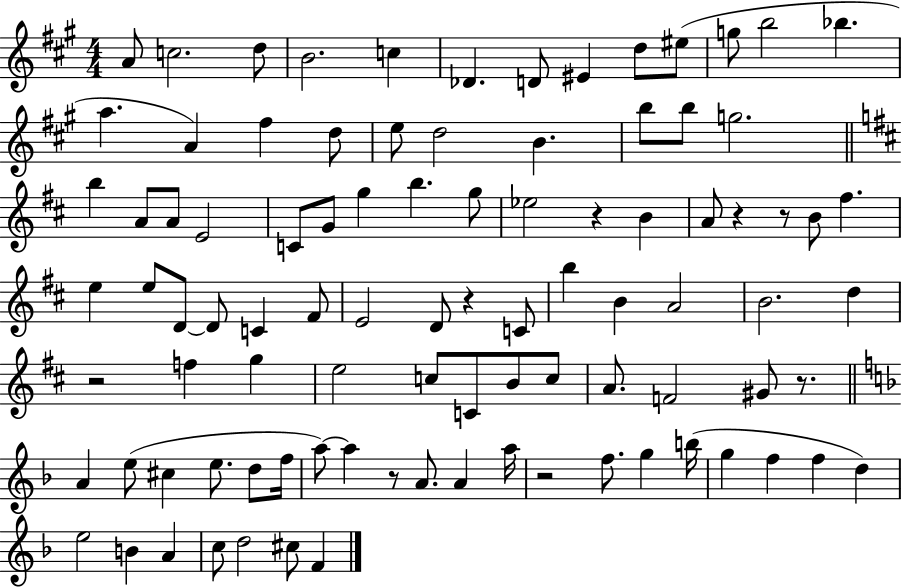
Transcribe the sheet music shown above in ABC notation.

X:1
T:
M:4/4
L:1/8
K:A
A =c6 d | B6 =c2 | _D3 =D ^E2 =d (^e | =g b4 _b3 |
a3 A2) f2 d | e d4 B3 | b b =g6 ||
K:D
b2 A A E4 | =C G g2 b3 g | _e4 z2 B2 | A z2 z B f3 |
e2 e D- D =C2 F | E4 D z2 =C | b2 B2 A4 | B6 d2 |
z4 =f2 g2 | e4 =c =C B =c | A3/2 =F4 ^G z3/2 ||
K:F
A2 (e ^c2 e3/2 d f/2 | a-) a2 z A3/2 A2 a/2 | z4 f3/2 g2 (=b/2 | g2 f2 f2 d2) |
e4 =B2 A2 | c d4 ^c F2 |]